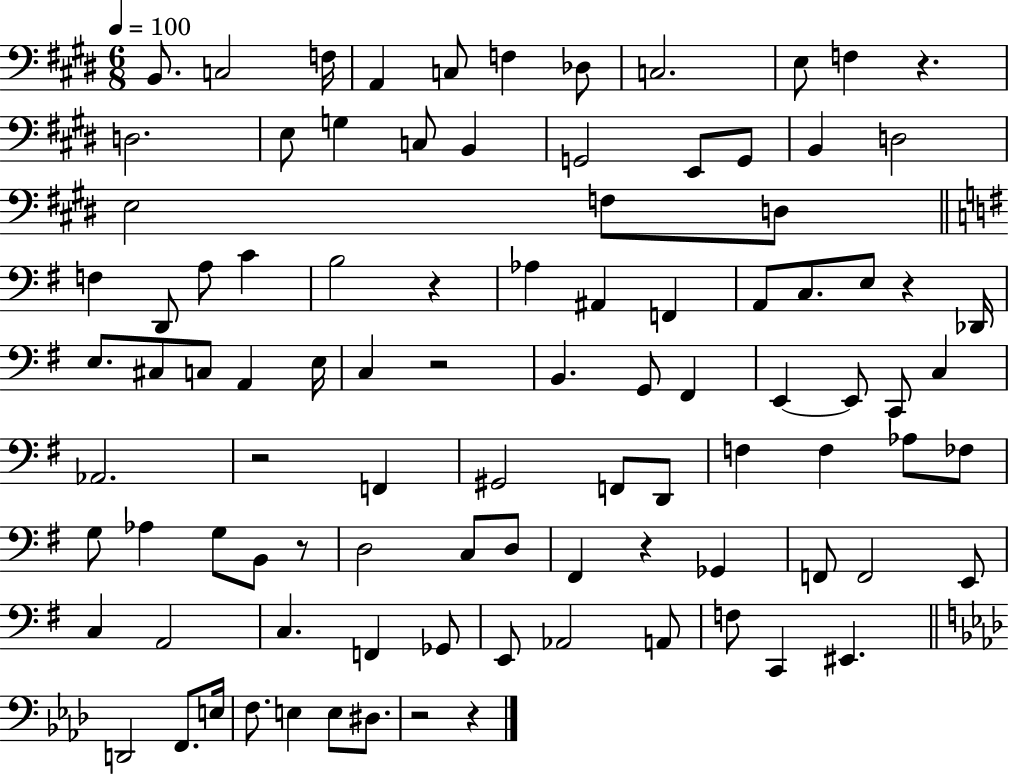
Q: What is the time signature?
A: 6/8